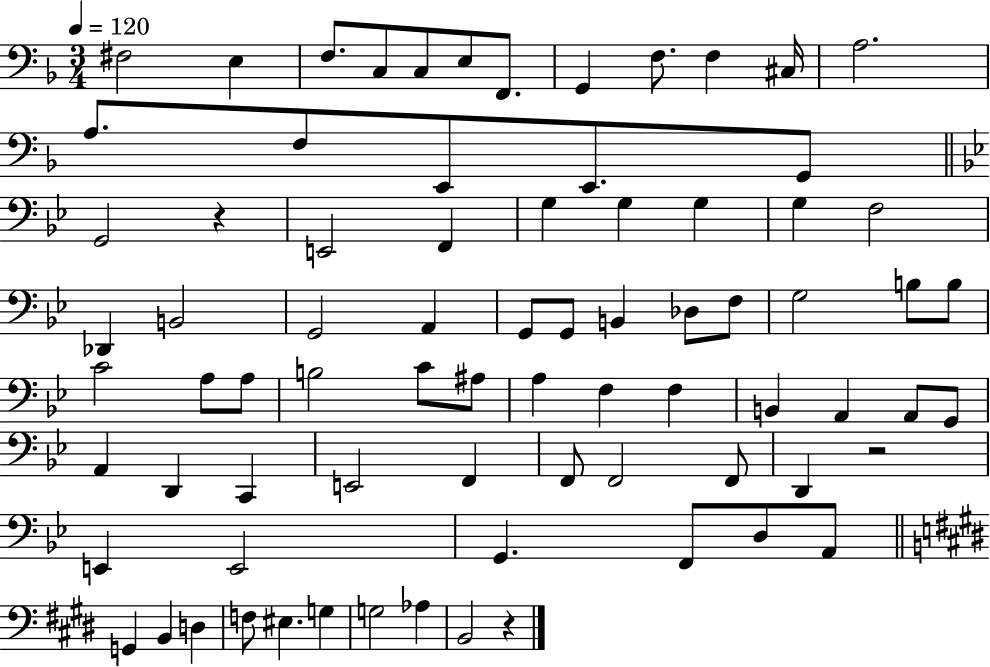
{
  \clef bass
  \numericTimeSignature
  \time 3/4
  \key f \major
  \tempo 4 = 120
  fis2 e4 | f8. c8 c8 e8 f,8. | g,4 f8. f4 cis16 | a2. | \break a8. f8 e,8 e,8. g,8 | \bar "||" \break \key g \minor g,2 r4 | e,2 f,4 | g4 g4 g4 | g4 f2 | \break des,4 b,2 | g,2 a,4 | g,8 g,8 b,4 des8 f8 | g2 b8 b8 | \break c'2 a8 a8 | b2 c'8 ais8 | a4 f4 f4 | b,4 a,4 a,8 g,8 | \break a,4 d,4 c,4 | e,2 f,4 | f,8 f,2 f,8 | d,4 r2 | \break e,4 e,2 | g,4. f,8 d8 a,8 | \bar "||" \break \key e \major g,4 b,4 d4 | f8 eis4. g4 | g2 aes4 | b,2 r4 | \break \bar "|."
}